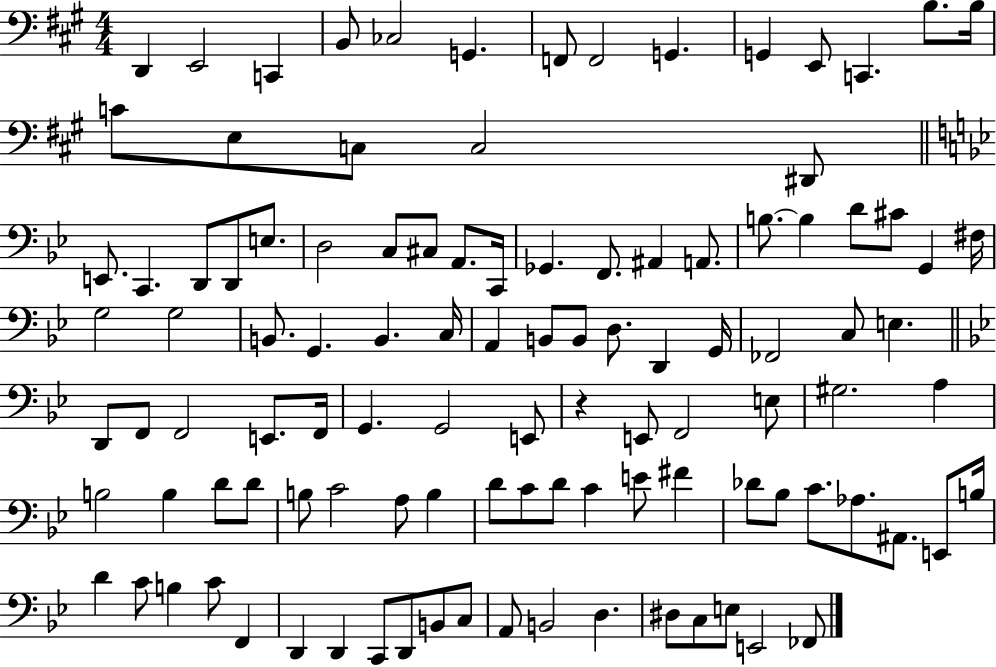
D2/q E2/h C2/q B2/e Cb3/h G2/q. F2/e F2/h G2/q. G2/q E2/e C2/q. B3/e. B3/s C4/e E3/e C3/e C3/h D#2/e E2/e. C2/q. D2/e D2/e E3/e. D3/h C3/e C#3/e A2/e. C2/s Gb2/q. F2/e. A#2/q A2/e. B3/e. B3/q D4/e C#4/e G2/q F#3/s G3/h G3/h B2/e. G2/q. B2/q. C3/s A2/q B2/e B2/e D3/e. D2/q G2/s Fb2/h C3/e E3/q. D2/e F2/e F2/h E2/e. F2/s G2/q. G2/h E2/e R/q E2/e F2/h E3/e G#3/h. A3/q B3/h B3/q D4/e D4/e B3/e C4/h A3/e B3/q D4/e C4/e D4/e C4/q E4/e F#4/q Db4/e Bb3/e C4/e. Ab3/e. A#2/e. E2/e B3/s D4/q C4/e B3/q C4/e F2/q D2/q D2/q C2/e D2/e B2/e C3/e A2/e B2/h D3/q. D#3/e C3/e E3/e E2/h Fb2/e